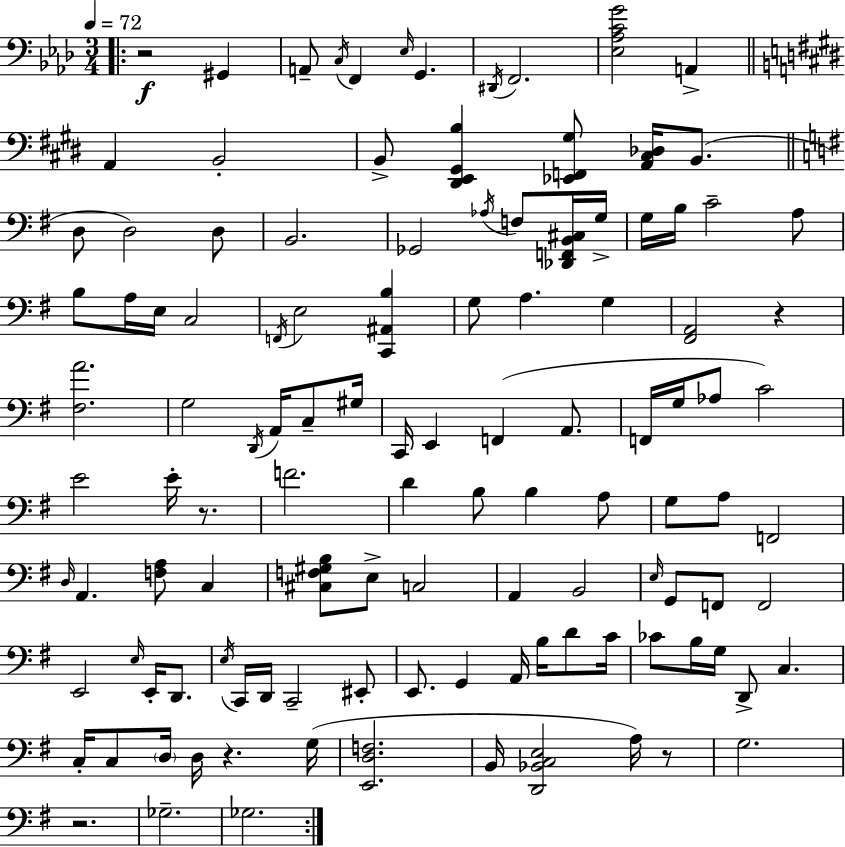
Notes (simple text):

R/h G#2/q A2/e {C3/s} F2/q {Eb3/s} G2/q. {D#2/s} F2/h. [Eb3,Ab3,C4,G4]/h A2/q A2/q B2/h B2/e [D#2,E2,G#2,B3]/q [Eb2,F2,G#3]/e [A2,C#3,Db3]/s B2/e. D3/e D3/h D3/e B2/h. Gb2/h {Ab3/s} F3/e [Db2,F2,B2,C#3]/s G3/s G3/s B3/s C4/h A3/e B3/e A3/s E3/s C3/h {F2/s} E3/h [C2,A#2,B3]/q G3/e A3/q. G3/q [F#2,A2]/h R/q [F#3,A4]/h. G3/h {D2/s} A2/s C3/e G#3/s C2/s E2/q F2/q A2/e. F2/s G3/s Ab3/e C4/h E4/h E4/s R/e. F4/h. D4/q B3/e B3/q A3/e G3/e A3/e F2/h {D3/s} A2/q. [F3,A3]/e C3/q [C#3,F3,G#3,B3]/e E3/e C3/h A2/q B2/h {E3/s} G2/e F2/e F2/h E2/h {E3/s} E2/s D2/e. {E3/s} C2/s D2/s C2/h E#2/e E2/e. G2/q A2/s B3/s D4/e C4/s Cb4/e B3/s G3/s D2/e C3/q. C3/s C3/e D3/s D3/s R/q. G3/s [E2,D3,F3]/h. B2/s [D2,Bb2,C3,E3]/h A3/s R/e G3/h. R/h. Gb3/h. Gb3/h.